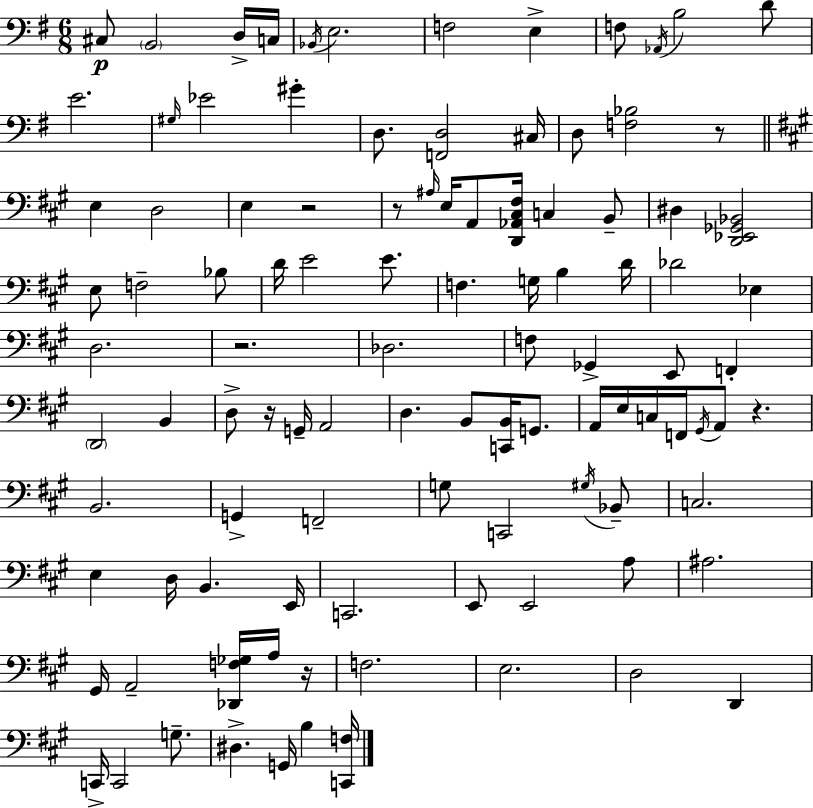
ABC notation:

X:1
T:
M:6/8
L:1/8
K:G clef=bass
!p!^C, B,,4 !accent!D,/2 =C,/2 | {/_B,,/2} E,6 | =F,4 !accent!E,2 | =F, {/_A,,/2} B,4 D |
E6 | {^G,/2} _E4 .^G2 | D,3/2 [=F,,D,]4 ^C,/2 | D, [=F,_B,]4 z ||
K:A clef=bass
E,2 D,4 | E,2 z4 | z {^A,/2} E,/2 =A,, [D,,_A,,C,F,]/2 =C,2 !tenuto!B,, | ^D,2 [=D,,_E,,_G,,_B,,]4 |
E, !tenuto!=F,4 _B, | D/2 E4 E3/2 | =F,3 =G,/2 B,2 D/2 | _D4 _E,2 |
D,6 | z6 | _D,6 | =F, !accent!_G,,2 E,, .=F,,2 |
D,,4 B,,2 | !accent!D, z/2 !tenuto!=G,,/2 A,,4 | D,3 B,, [=C,,B,,]/2 =G,,3/2 | A,,/2 E,/2 =C,/2 =F,,/2 {/G,,/2} A,, z3 |
B,,6 | !accent!=G,,2 !tenuto!=F,,4 | =G, =C,,4 {/^G,/2} !tenuto!_B,, | =C,6 |
E,2 D,/2 B,,3 E,,/2 | =C,,6 | E,, E,,4 A, | ^A,6 |
G,,/2 !tenuto!A,,4 [_D,,=F,_G,]/2 A,/2 z/2 | =F,6 | E,6 | D,4 D,,2 |
!accent!=C,,/2 =C,,4 !tenuto!=G,3/2 | !accent!^D,3 =G,,/2 B,2 [=C,,=F,]/2 |]